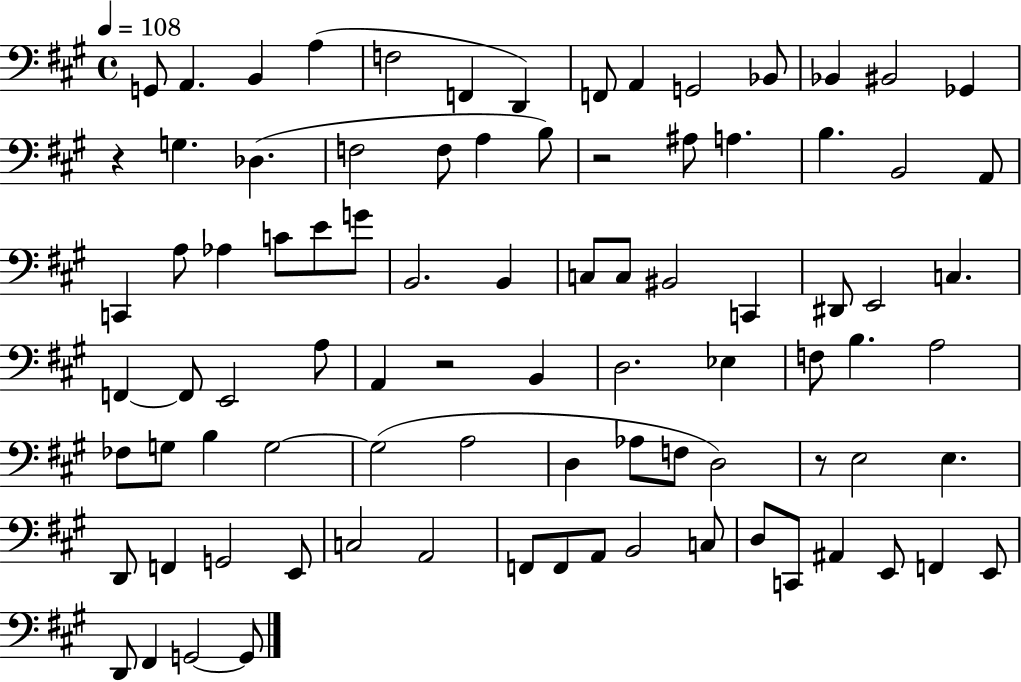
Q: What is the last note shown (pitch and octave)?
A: G2